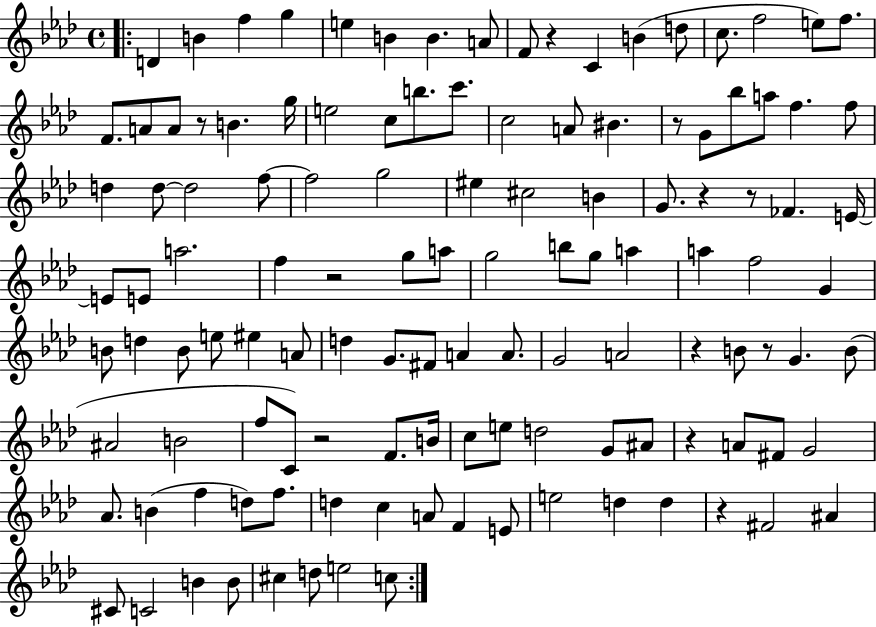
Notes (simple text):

D4/q B4/q F5/q G5/q E5/q B4/q B4/q. A4/e F4/e R/q C4/q B4/q D5/e C5/e. F5/h E5/e F5/e. F4/e. A4/e A4/e R/e B4/q. G5/s E5/h C5/e B5/e. C6/e. C5/h A4/e B#4/q. R/e G4/e Bb5/e A5/e F5/q. F5/e D5/q D5/e D5/h F5/e F5/h G5/h E#5/q C#5/h B4/q G4/e. R/q R/e Fb4/q. E4/s E4/e E4/e A5/h. F5/q R/h G5/e A5/e G5/h B5/e G5/e A5/q A5/q F5/h G4/q B4/e D5/q B4/e E5/e E#5/q A4/e D5/q G4/e. F#4/e A4/q A4/e. G4/h A4/h R/q B4/e R/e G4/q. B4/e A#4/h B4/h F5/e C4/e R/h F4/e. B4/s C5/e E5/e D5/h G4/e A#4/e R/q A4/e F#4/e G4/h Ab4/e. B4/q F5/q D5/e F5/e. D5/q C5/q A4/e F4/q E4/e E5/h D5/q D5/q R/q F#4/h A#4/q C#4/e C4/h B4/q B4/e C#5/q D5/e E5/h C5/e